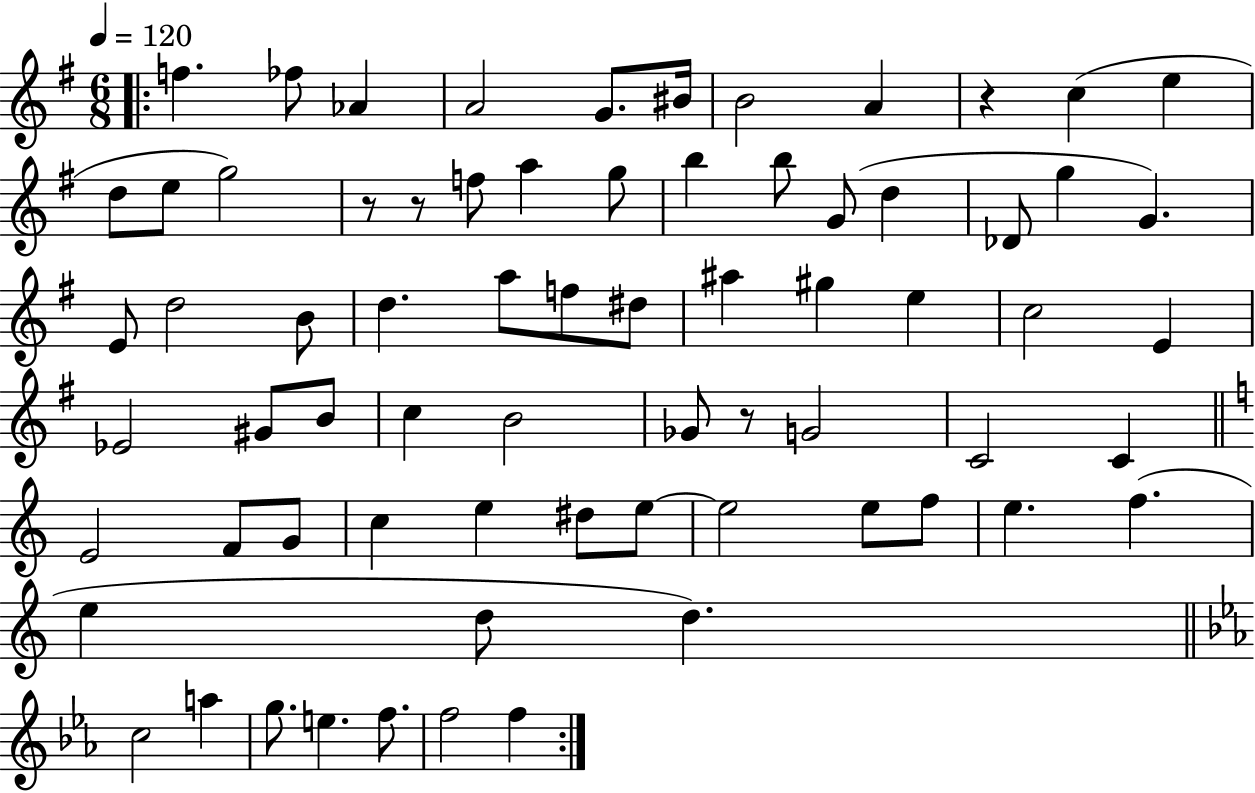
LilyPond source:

{
  \clef treble
  \numericTimeSignature
  \time 6/8
  \key g \major
  \tempo 4 = 120
  \repeat volta 2 { \bar ".|:" f''4. fes''8 aes'4 | a'2 g'8. bis'16 | b'2 a'4 | r4 c''4( e''4 | \break d''8 e''8 g''2) | r8 r8 f''8 a''4 g''8 | b''4 b''8 g'8( d''4 | des'8 g''4 g'4.) | \break e'8 d''2 b'8 | d''4. a''8 f''8 dis''8 | ais''4 gis''4 e''4 | c''2 e'4 | \break ees'2 gis'8 b'8 | c''4 b'2 | ges'8 r8 g'2 | c'2 c'4 | \break \bar "||" \break \key c \major e'2 f'8 g'8 | c''4 e''4 dis''8 e''8~ | e''2 e''8 f''8 | e''4. f''4.( | \break e''4 d''8 d''4.) | \bar "||" \break \key ees \major c''2 a''4 | g''8. e''4. f''8. | f''2 f''4 | }
}